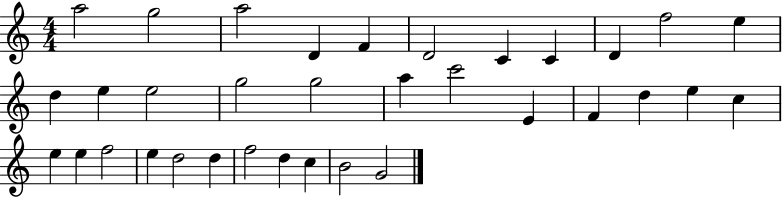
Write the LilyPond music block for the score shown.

{
  \clef treble
  \numericTimeSignature
  \time 4/4
  \key c \major
  a''2 g''2 | a''2 d'4 f'4 | d'2 c'4 c'4 | d'4 f''2 e''4 | \break d''4 e''4 e''2 | g''2 g''2 | a''4 c'''2 e'4 | f'4 d''4 e''4 c''4 | \break e''4 e''4 f''2 | e''4 d''2 d''4 | f''2 d''4 c''4 | b'2 g'2 | \break \bar "|."
}